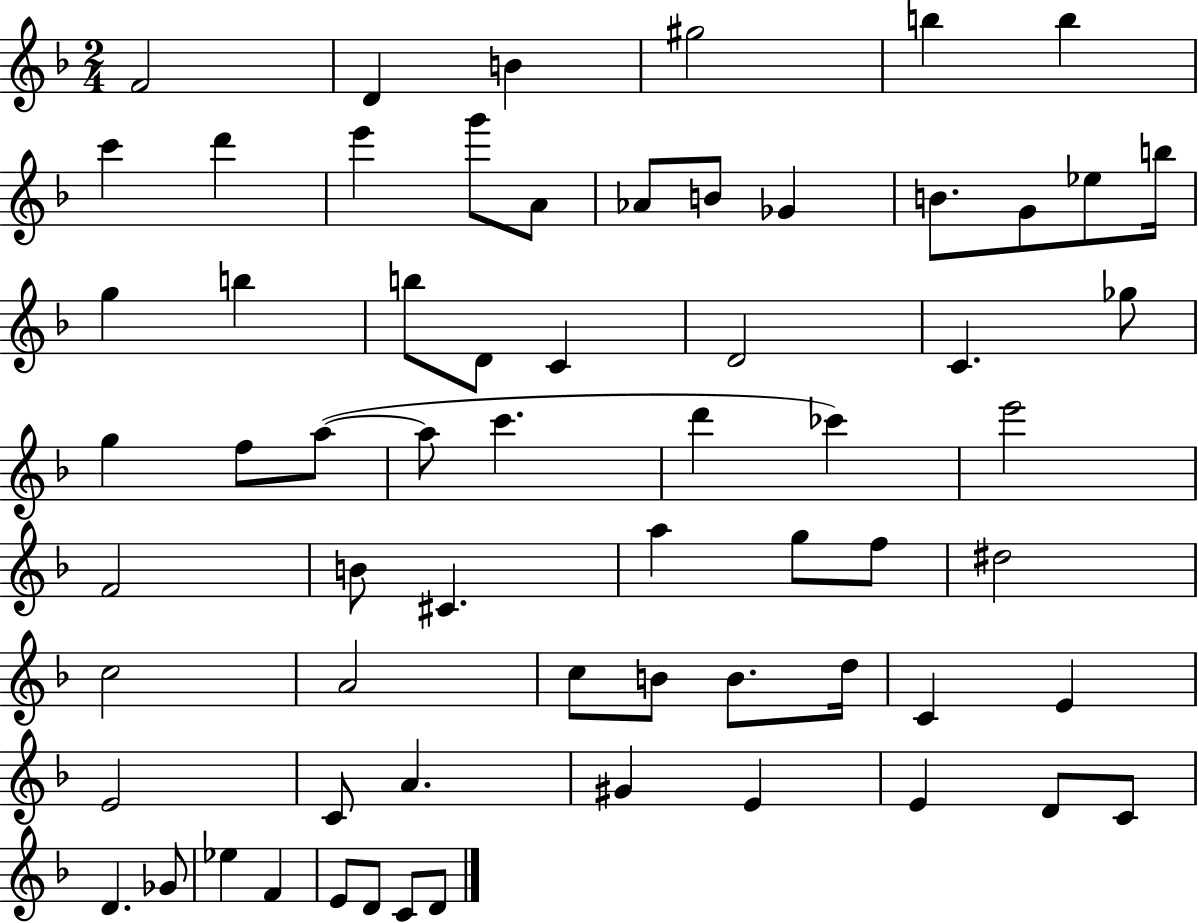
{
  \clef treble
  \numericTimeSignature
  \time 2/4
  \key f \major
  f'2 | d'4 b'4 | gis''2 | b''4 b''4 | \break c'''4 d'''4 | e'''4 g'''8 a'8 | aes'8 b'8 ges'4 | b'8. g'8 ees''8 b''16 | \break g''4 b''4 | b''8 d'8 c'4 | d'2 | c'4. ges''8 | \break g''4 f''8 a''8~( | a''8 c'''4. | d'''4 ces'''4) | e'''2 | \break f'2 | b'8 cis'4. | a''4 g''8 f''8 | dis''2 | \break c''2 | a'2 | c''8 b'8 b'8. d''16 | c'4 e'4 | \break e'2 | c'8 a'4. | gis'4 e'4 | e'4 d'8 c'8 | \break d'4. ges'8 | ees''4 f'4 | e'8 d'8 c'8 d'8 | \bar "|."
}